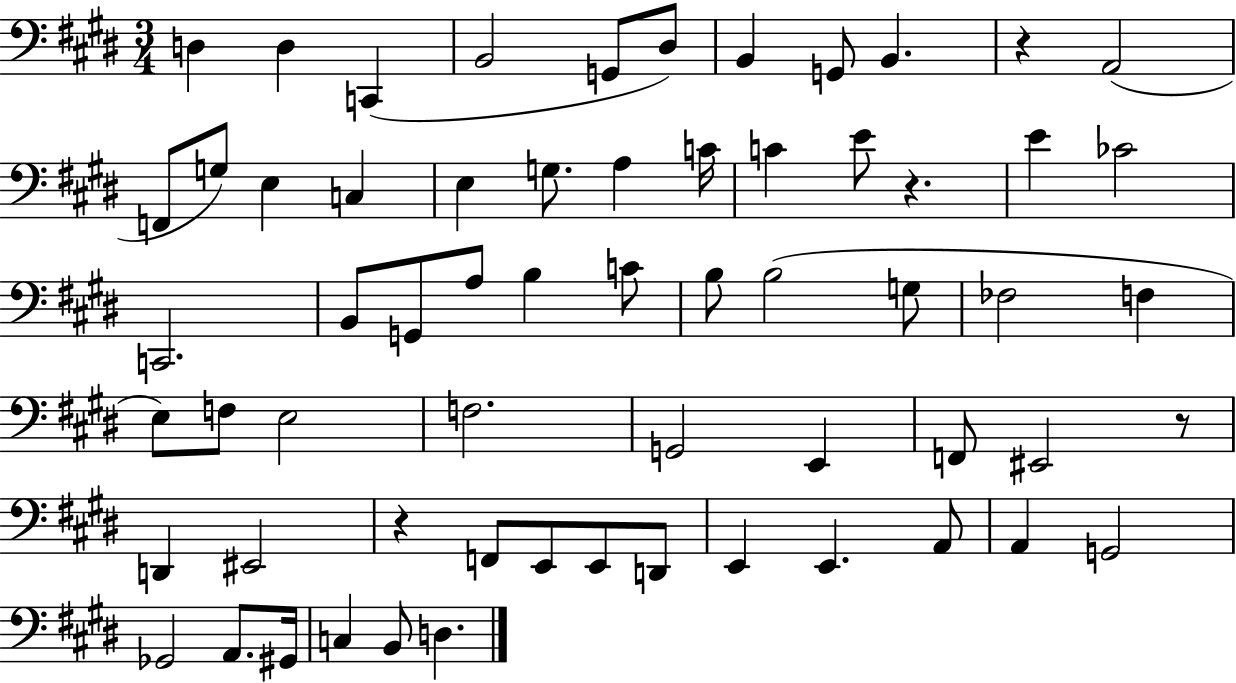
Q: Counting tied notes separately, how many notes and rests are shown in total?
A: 62